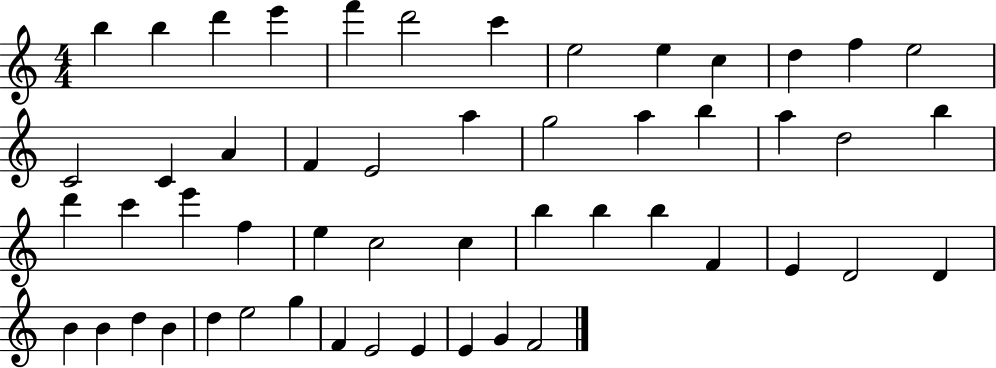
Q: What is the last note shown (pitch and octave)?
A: F4